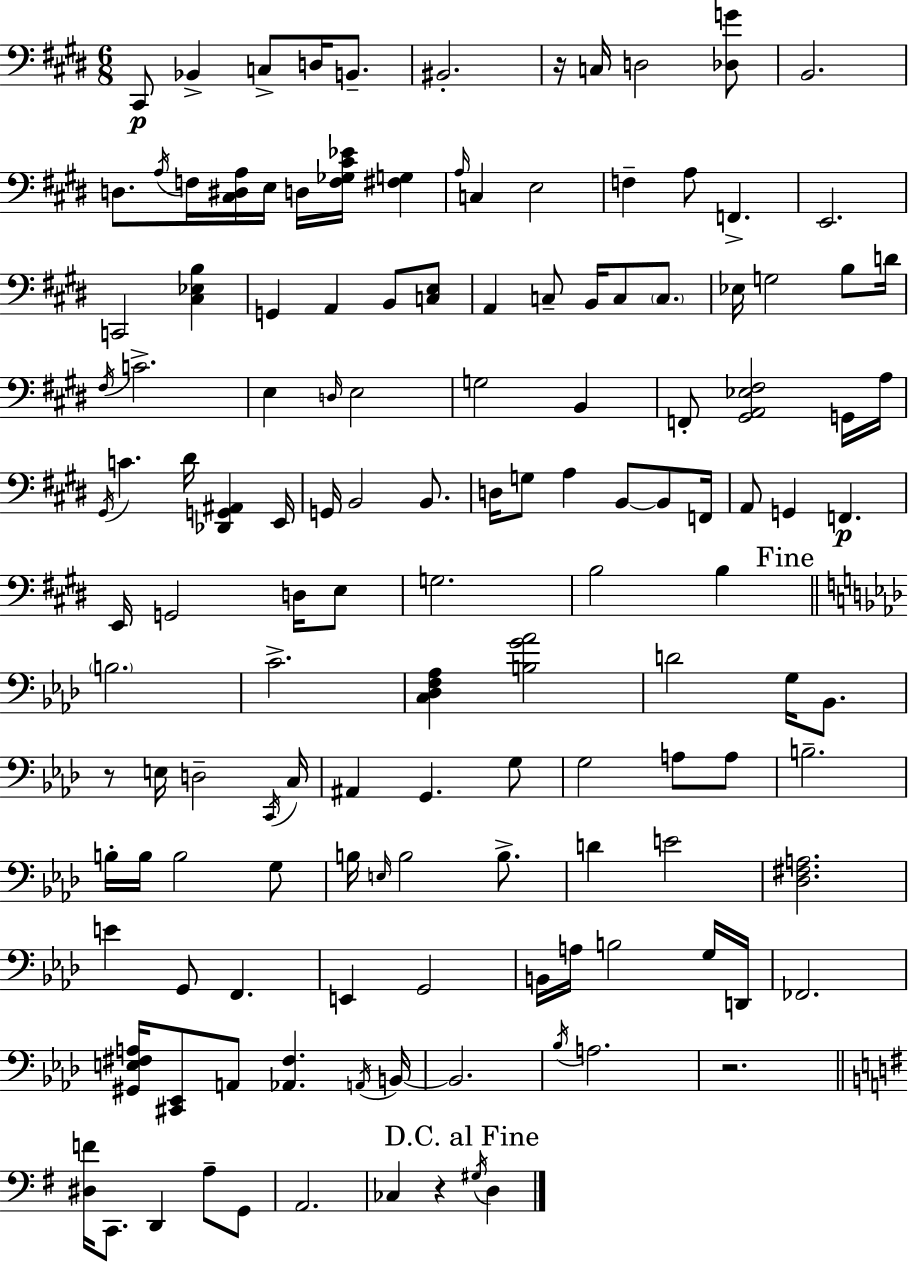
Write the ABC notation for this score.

X:1
T:
M:6/8
L:1/8
K:E clef=bass
!p!C,, !accent!_B,,2 !accent!=C, =D,/2 !tenuto!=B,,3/2 | .^B,,6 | z/2 =C,/2 =D,4 [_D,=G] | B,,6 |
=D,3/2 {/A,/2} =F,/2 [C,^D,A,]/2 E,/2 =D,/2 [=F,_G,C_E]/2 [^F,=G,]2 | {A,/2} =C,2 E,4 | !tenuto!=F,2 A, !accent!=F,,3 | E,,6 |
=C,,4 [^C,_E,B,]2 | =G,,2 A,,2 B,, [=C,E,] | A,,2 !tenuto!=C, B,,/2 =C, =C,3/2 | _E,/2 =G,4 B, =D/2 |
{/F,/2} !accent!=C6 | E,2 {=D,/2} E,4 | =G,4 B,,2 | .=F,, [G,,A,,_E,^F,]4 =G,,/2 A,/2 |
{/G,,/2} =C3 D/2 [_D,,=G,,^A,,]2 E,,/2 | =G,,/2 B,,4 B,,3/2 | =D,/2 =G, A,2 B,,- B,, =F,,/2 | A,, =G,,2 !p!=F,,3 |
E,,/2 =G,,4 =D,/2 E, | =G,6 | B,4 B,2 "^Fine"||
K:Ab clef=bass
=B,6 | !accent!C6 | [C,D,F,A,]2 [=B,GA]4 | =D4 G,/2 B,,3/2 |
z =E,/2 !tenuto!=D,4 {/C,,/2} C,/2 | ^A,,2 G,,3 G, | G,4 =A, =A, | !tenuto!=B,6 |
.=B,/2 =B,/2 =B,4 G, | =B,/2 {=E,/2} =B,4 !accent!=B,3/2 | =D2 =E4 | [D,^F,=A,]6 |
=E2 G,, F,,3 | =E,,2 G,,4 | =B,,/2 =A,/2 =B,4 G,/2 =D,,/2 | _F,,6 |
[^G,,=E,^F,=A,]/2 [^C,,_E,,] =A,, [_A,,^F,]3 {/=A,,/2} =B,,/2- | =B,,6 | {/B,/2} =A,6 | z6 ||
K:G clef=bass
[^D,=F]/2 C,,3/2 =D,,2 !tenuto!A, G,, | A,,6 | _C,2 z2 {/^G,/2} D,2 "^D.C. al Fine"|]